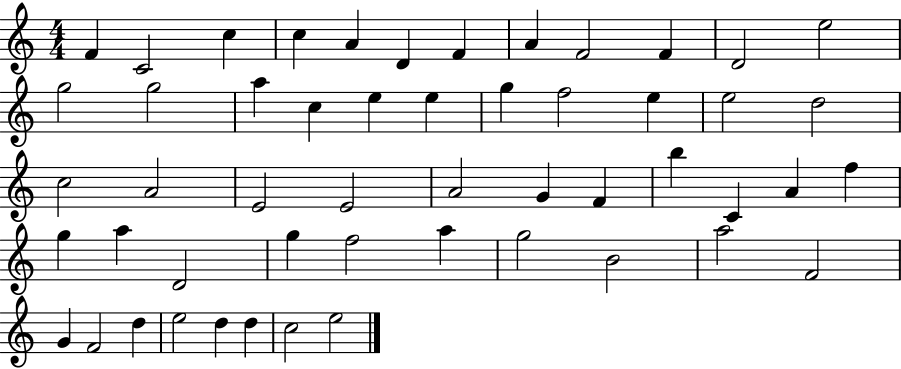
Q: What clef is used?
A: treble